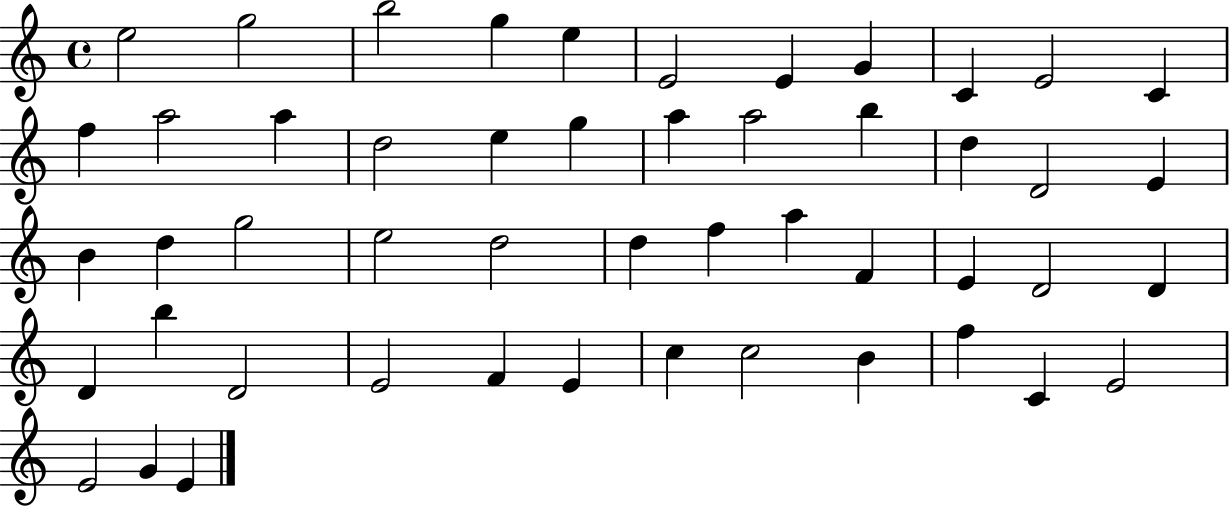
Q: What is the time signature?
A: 4/4